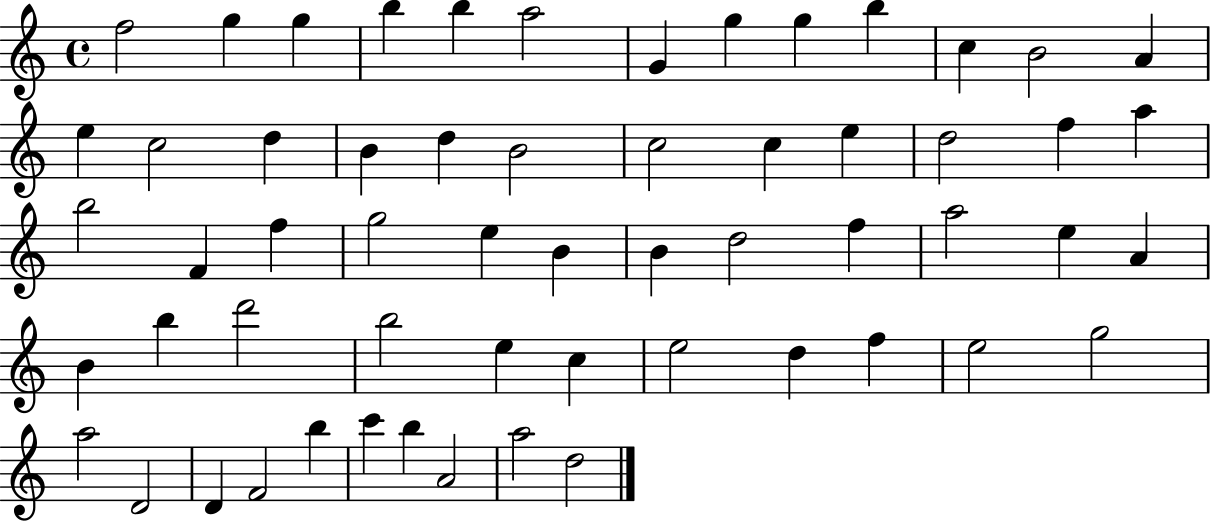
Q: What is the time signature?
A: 4/4